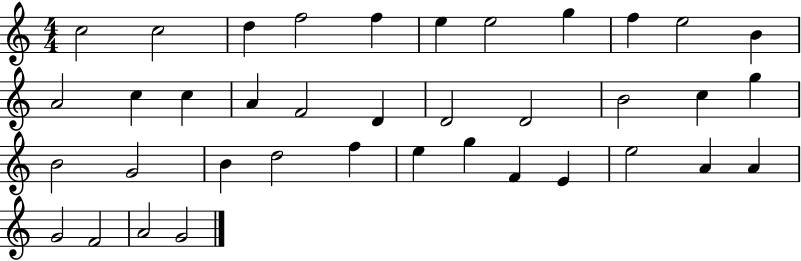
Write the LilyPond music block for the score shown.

{
  \clef treble
  \numericTimeSignature
  \time 4/4
  \key c \major
  c''2 c''2 | d''4 f''2 f''4 | e''4 e''2 g''4 | f''4 e''2 b'4 | \break a'2 c''4 c''4 | a'4 f'2 d'4 | d'2 d'2 | b'2 c''4 g''4 | \break b'2 g'2 | b'4 d''2 f''4 | e''4 g''4 f'4 e'4 | e''2 a'4 a'4 | \break g'2 f'2 | a'2 g'2 | \bar "|."
}